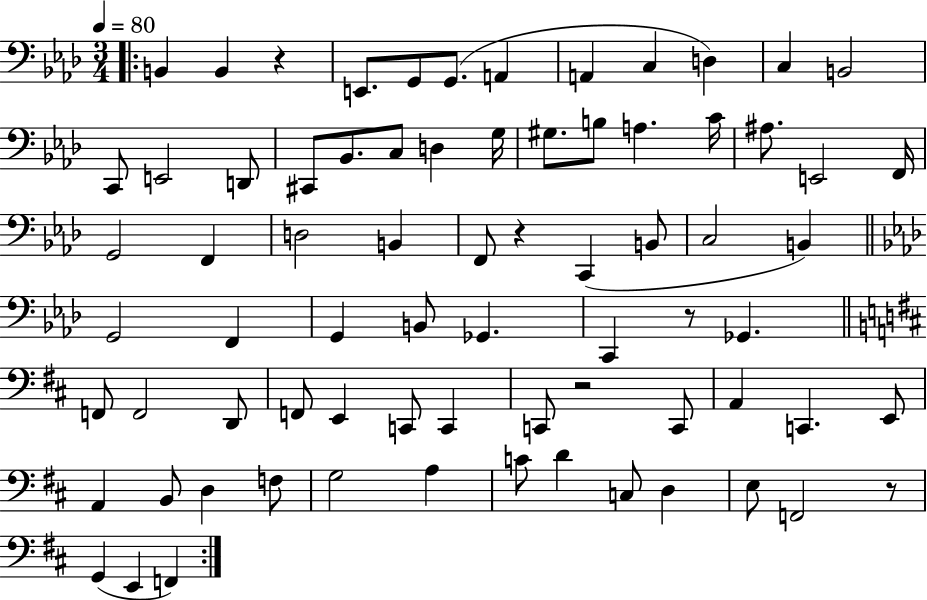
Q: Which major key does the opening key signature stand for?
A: Ab major